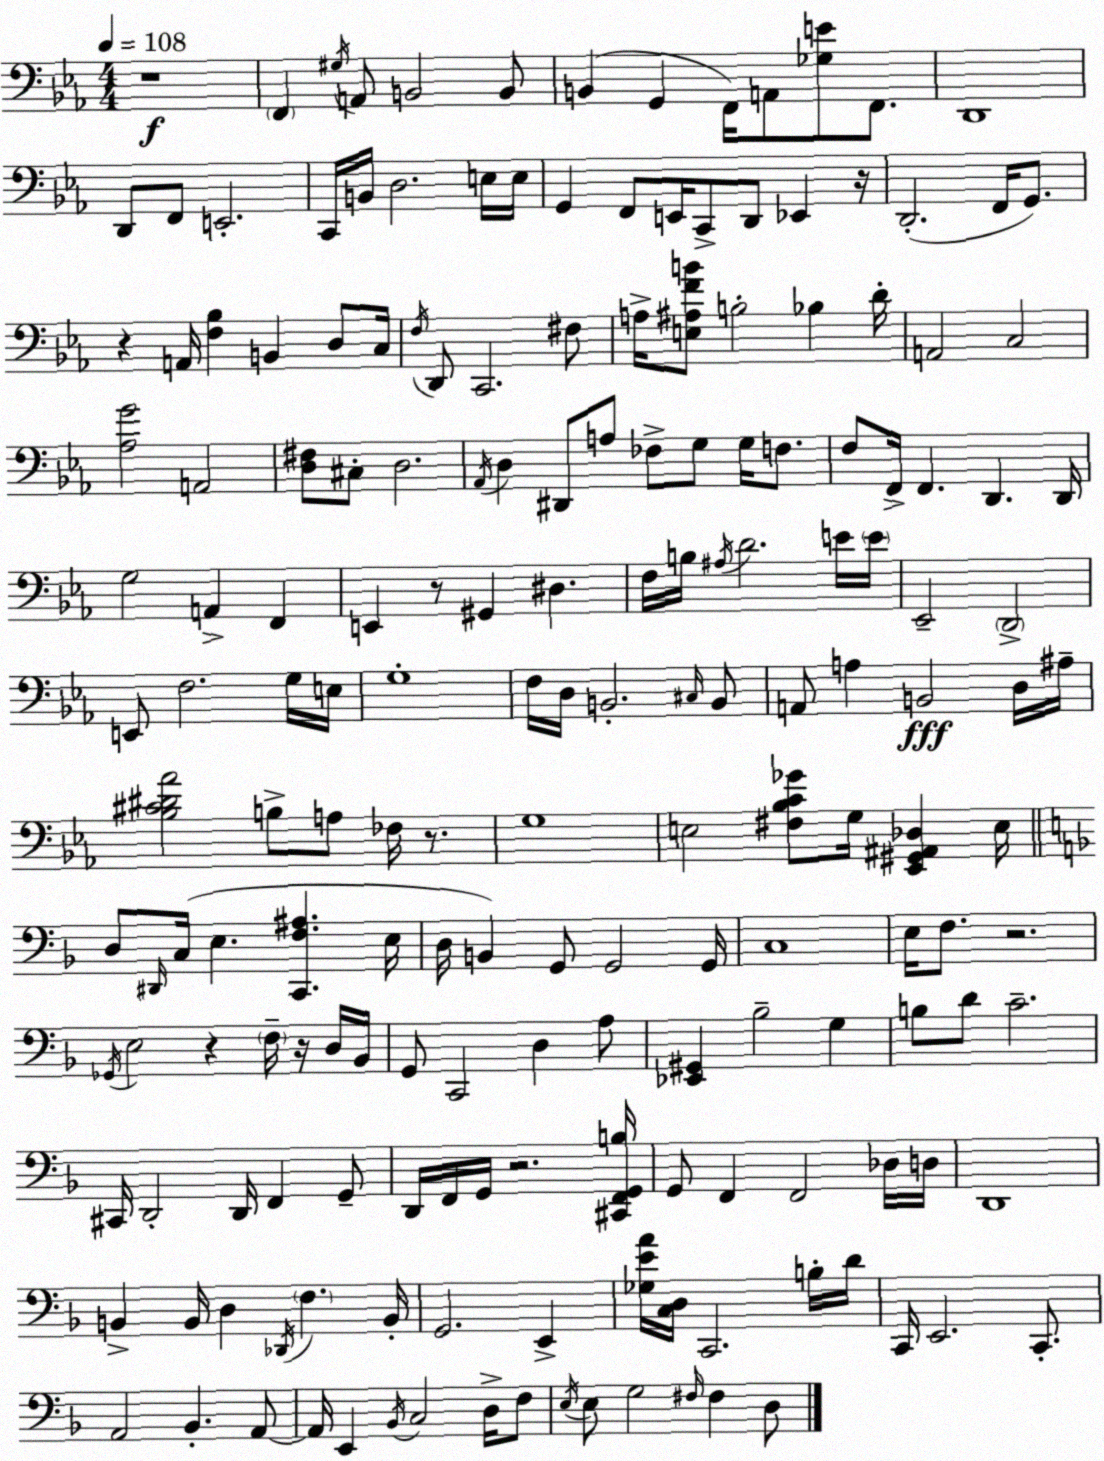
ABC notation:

X:1
T:
M:4/4
L:1/8
Q:1/4=108
K:Eb clef=bass
!f!z8 | F,,2 {/^G,/2} =A,, =B,,4 =B,, | (=B,,2 G,,2 F,,/2) =A,, [_G,=E] F,,3/2 | D,,8 |
D,, F,, .=E,,6 | C,,/2 =B,,/2 D,6 =E,/2 =E,/2 | G,,2 F,, =E,,/2 !accent!C,, D,, _E,,2 z/2 | (.D,,6 F,,/2 G,,3/2) |
z2 =A,,/2 [F,B,]2 =B,,2 D, C,/2 | {/F,/2} D,, C,,6 ^F, | !accent!=A,/2 [=E,^A,F=B] .=B,4 _B,2 .D/2 | =A,,4 C,4 |
[A,G]4 =A,,4 | [D,^F,] .^C, D,6 | {/A,,/2} D,2 ^D,, =A, !accent!_F, G, G,/2 =F,3/2 | F, !accent!F,,/2 F,,3 D,,3 D,,/2 |
G,4 !accent!=A,,2 F,,2 | =E,,2 z ^G,,2 ^D,3 | F,/2 =B,/2 {/^A,/2} D6 =E/2 =E/2 | !tenuto!E,,4 !accent!D,,4 |
=E,, F,6 G,/2 =E,/2 | .G,8 | F,/2 D,/2 .=B,,6 {^C,/2} =B,, | =A,, =A,2 !fff!=B,,4 D,/2 !tenuto!^A,/2 |
[B,^C^DA]4 !accent!=B, =A, _F,/2 z3/2 | G,8 | =E,4 [^F,B,C_G] =G,/2 [_E,,^G,,^A,,_D,]2 =E,/2 ||
K:F clef=bass
D, {^D,,/2} (C,/2 E,3 [C,,F,^A,]3 E,/2 | D,/2 =B,,2) G,, G,,4 G,,/2 | C,8 | E,/2 F,3/2 z6 |
{/_G,,/2} E,4 z2 !tenuto!F,/2 z/2 D,/2 B,,/2 | G,, C,,4 D,2 A, | [_E,,^G,,]2 !tenuto!B,4 =G,2 | =B, D !tenuto!C6 |
^C,,/2 .D,,4 D,,/2 F,,2 !tenuto!G,, | D,,/2 F,,/2 G,,/2 z6 [^C,,F,,G,,=B,]/2 | G,, F,,2 F,,4 _D,/2 =D,/2 | D,,8 |
!accent!=B,,2 =B,,/2 D,2 {/_D,,/2} F,3 .=B,,/2 | G,,6 !accent!E,,2 | [_G,EA]/2 [C,D,]/2 C,,6 .=B,/2 D/2 | C,,/2 E,,6 .C,,3/2 |
A,,4 .B,,3 A,,- | A,,/2 E,,2 {/B,,/2} C,4 !accent!D,/2 F, | {/E,/2} E, G,4 {^F,/2} ^F,2 D, |]